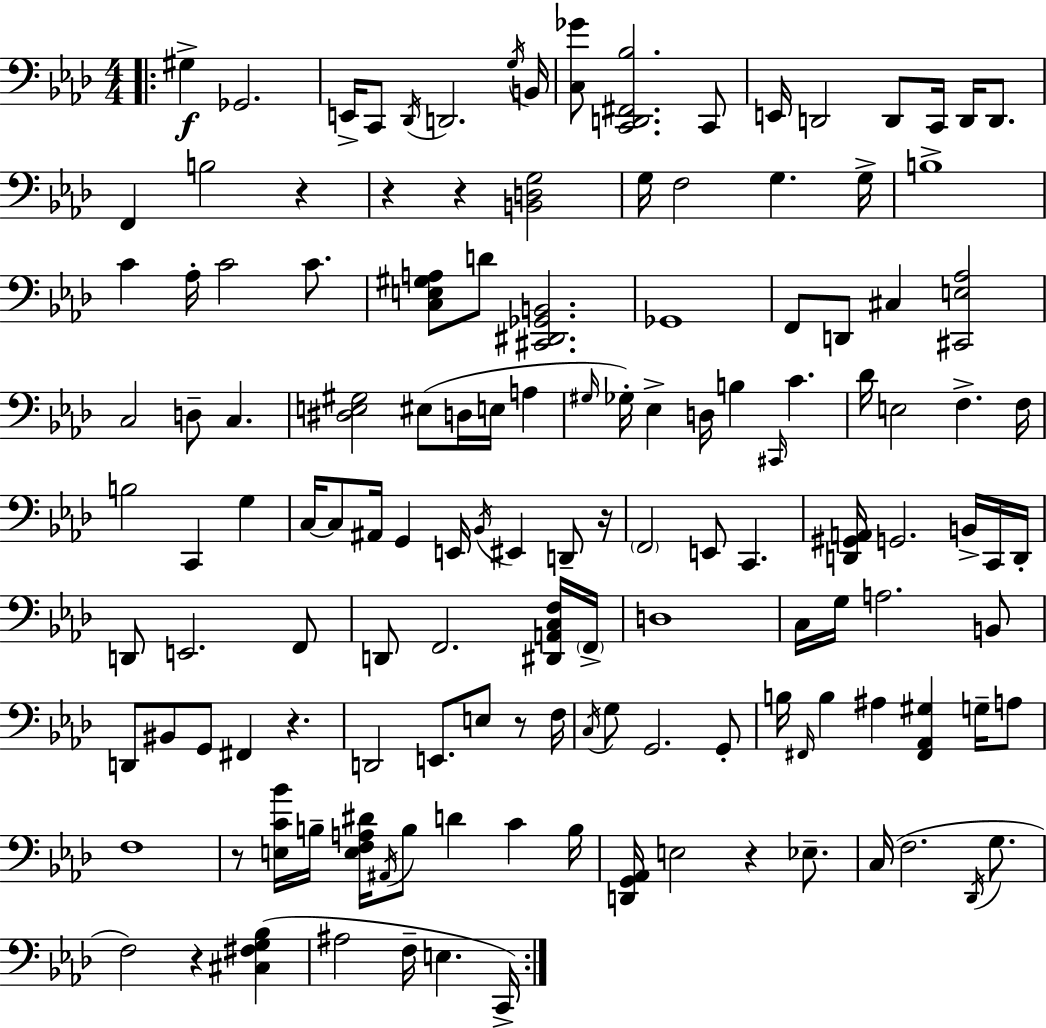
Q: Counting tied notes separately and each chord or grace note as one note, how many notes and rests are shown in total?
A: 137